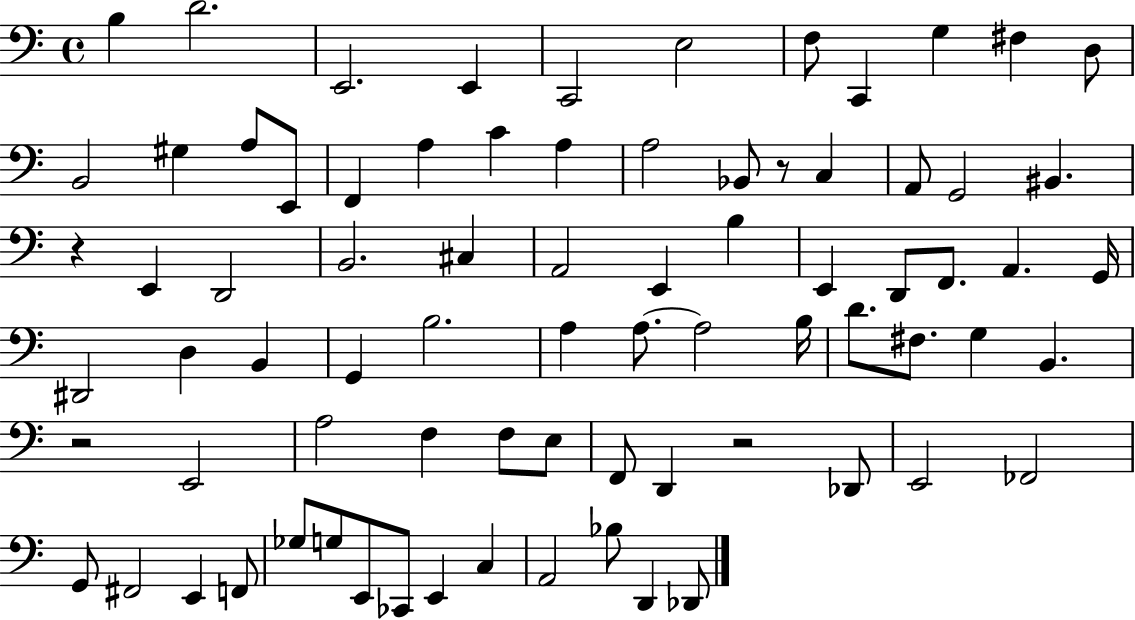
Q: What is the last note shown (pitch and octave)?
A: Db2